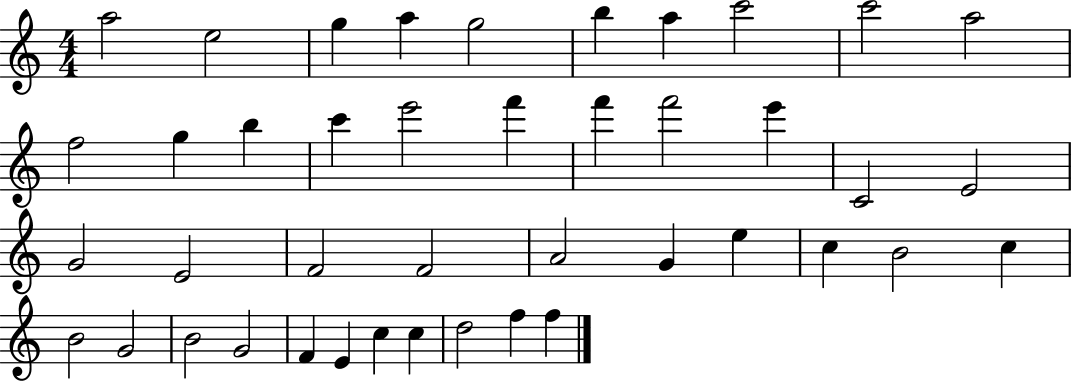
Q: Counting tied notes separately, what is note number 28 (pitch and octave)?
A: E5